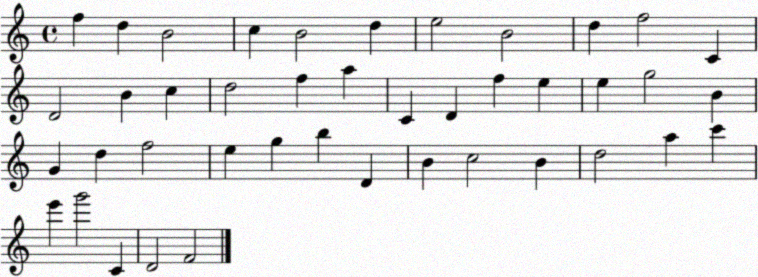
X:1
T:
M:C
L:1/8
K:C
f2 d2 B4 | c2 B4 d2 | e4 B4 | d2 f4 C2 |
D4 B2 c2 | d4 f2 a2 | C2 D2 f2 e2 | e2 g4 B2 |
G2 d2 f4 | e2 g2 b2 D2 | B2 c4 B2 | d4 a2 c'2 |
e'2 g'4 C2 | D4 F4 |]